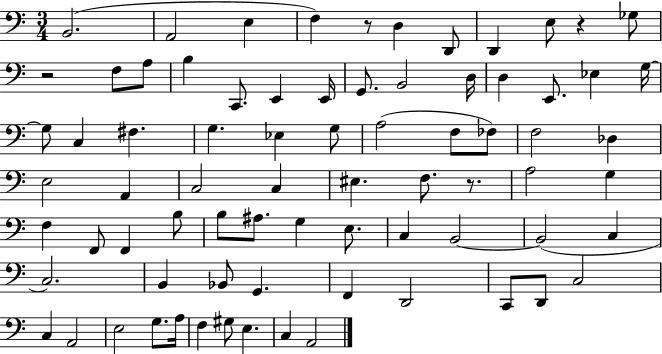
{
  \clef bass
  \numericTimeSignature
  \time 3/4
  \key c \major
  b,2.( | a,2 e4 | f4) r8 d4 d,8 | d,4 e8 r4 ges8 | \break r2 f8 a8 | b4 c,8. e,4 e,16 | g,8. b,2 d16 | d4 e,8. ees4 g16~ | \break g8 c4 fis4. | g4. ees4 g8 | a2( f8 fes8) | f2 des4 | \break e2 a,4 | c2 c4 | eis4. f8. r8. | a2 g4 | \break f4 f,8 f,4 b8 | b8 ais8. g4 e8. | c4 b,2~ | b,2( c4 | \break c2.) | b,4 bes,8 g,4. | f,4 d,2 | c,8 d,8 c2 | \break c4 a,2 | e2 g8. a16 | f4 gis8 e4. | c4 a,2 | \break \bar "|."
}